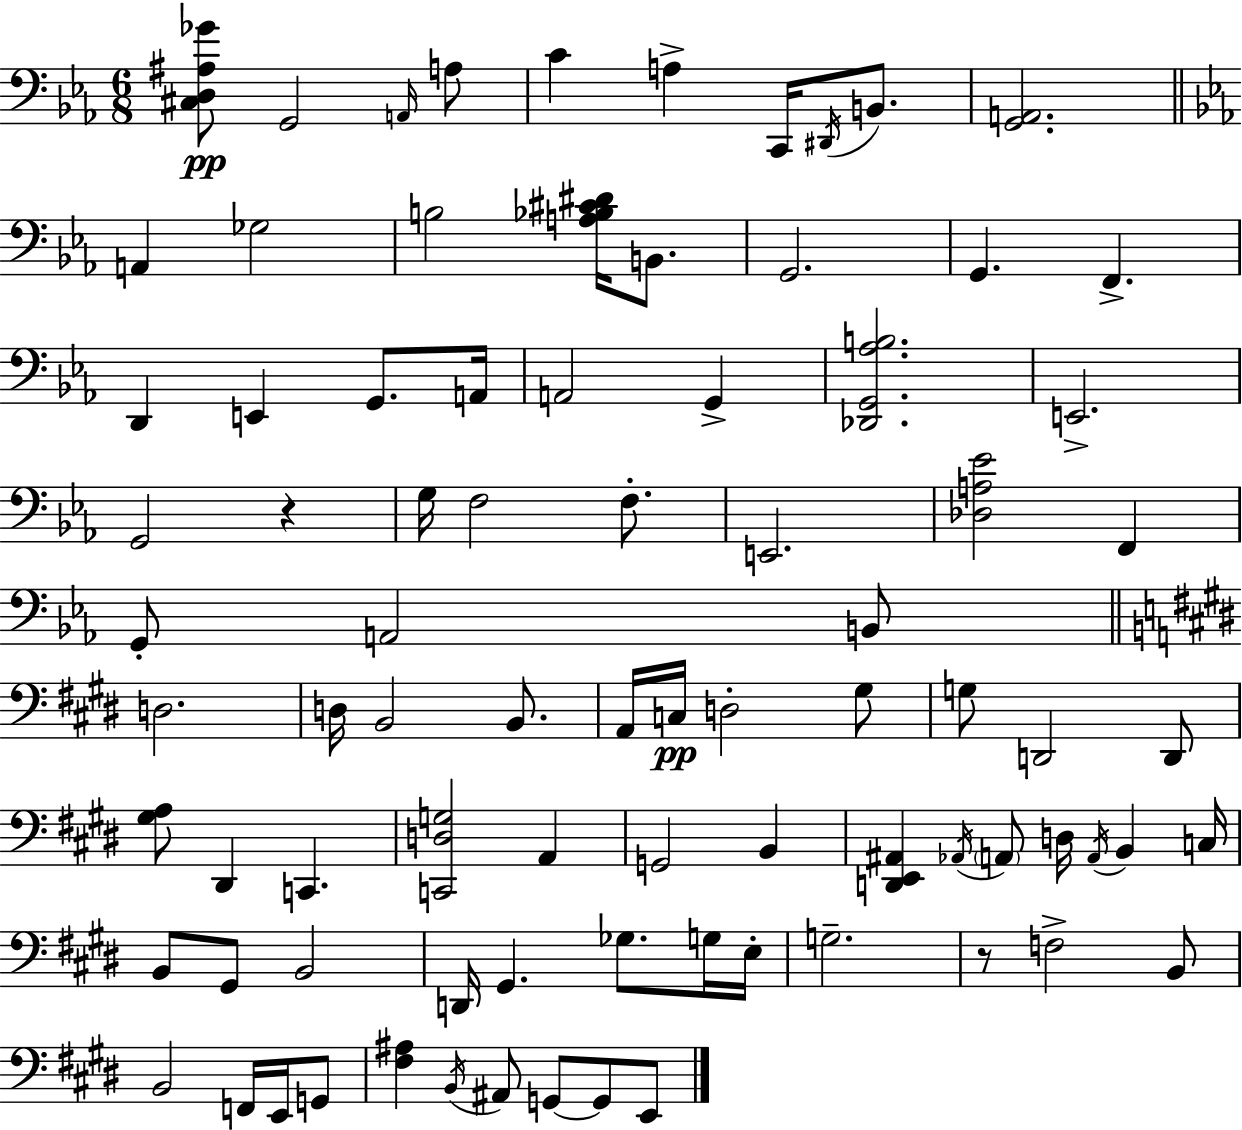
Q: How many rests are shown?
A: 2